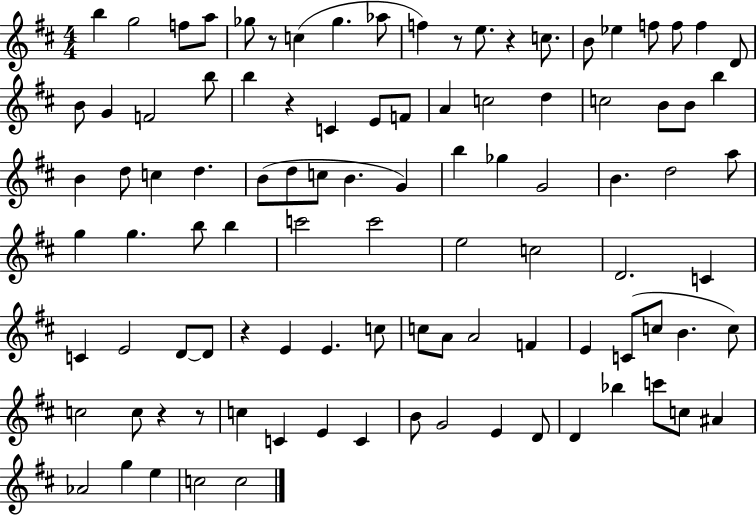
B5/q G5/h F5/e A5/e Gb5/e R/e C5/q Gb5/q. Ab5/e F5/q R/e E5/e. R/q C5/e. B4/e Eb5/q F5/e F5/e F5/q D4/e B4/e G4/q F4/h B5/e B5/q R/q C4/q E4/e F4/e A4/q C5/h D5/q C5/h B4/e B4/e B5/q B4/q D5/e C5/q D5/q. B4/e D5/e C5/e B4/q. G4/q B5/q Gb5/q G4/h B4/q. D5/h A5/e G5/q G5/q. B5/e B5/q C6/h C6/h E5/h C5/h D4/h. C4/q C4/q E4/h D4/e D4/e R/q E4/q E4/q. C5/e C5/e A4/e A4/h F4/q E4/q C4/e C5/e B4/q. C5/e C5/h C5/e R/q R/e C5/q C4/q E4/q C4/q B4/e G4/h E4/q D4/e D4/q Bb5/q C6/e C5/e A#4/q Ab4/h G5/q E5/q C5/h C5/h